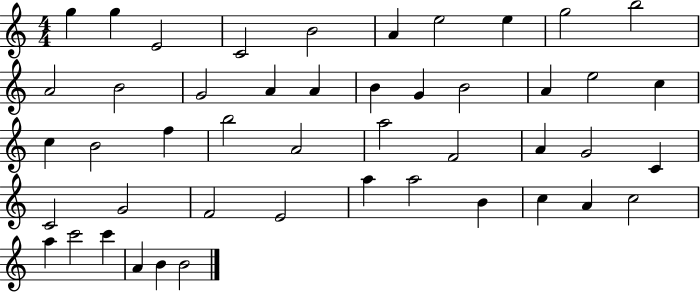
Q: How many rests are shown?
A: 0